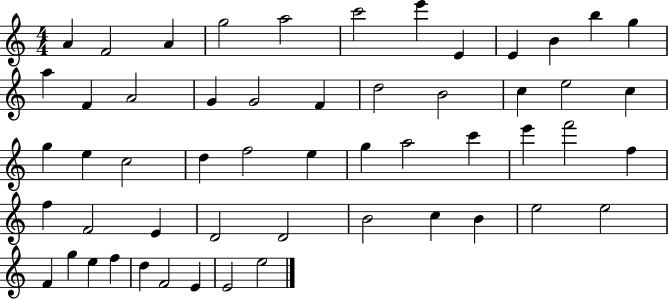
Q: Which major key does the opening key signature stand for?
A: C major